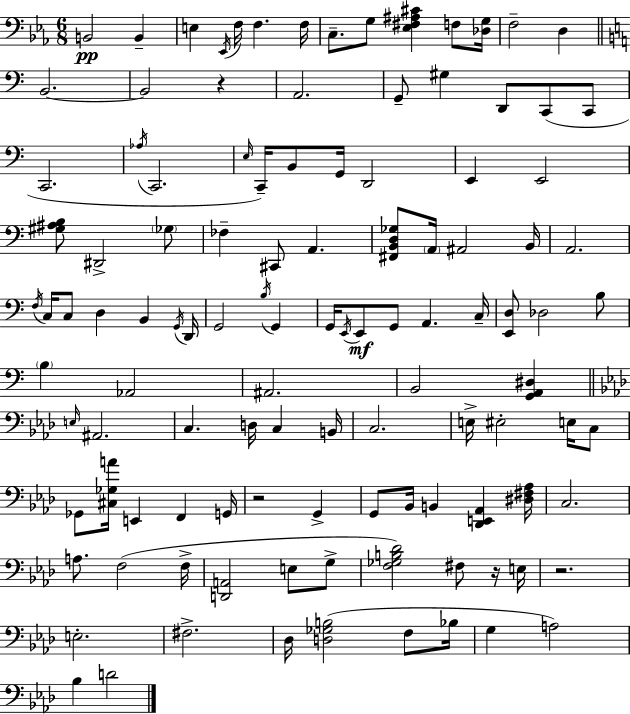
X:1
T:
M:6/8
L:1/8
K:Cm clef=bass
!pp!=B,,4 !tenuto!=B,,2 | =E,2 {/_E,,/2} F,/2 F,3 F,/2 | !tenuto!C,3/2 G, [E,^F,^A,^C]2 =F, [_D,G,]/2 | !tenuto!F,4 D,2 ||
K:Am clef=bass
B,,6- | B,,4 z2 | A,,6 | !tenuto!G,, ^G,2 D,, (C,, C,, |
C,,6 | {/_A,/2} C,,6 | {E,/2} !tenuto!C,,/2) B,, G,,/2 D,,4 | E,,2 E,,4 |
[^G,^A,B,] !accent!^D,,4 _G, | !tenuto!_F,2 ^C,, A,,3 | [^F,,B,,D,_G,] A,,/2 ^A,,4 B,,/2 | A,,6 |
{/F,/2} C,/2 C, D,2 B,,2 {/G,,/2} D,,/2 | G,,4 {/B,/2} G,,2 | G,,/2 {/E,,/2} !mf!E,, G,, A,,3 !tenuto!C,/2 | [E,,D,] _D,4 B, |
B,2 _A,,4 | ^A,,6 | B,,4 [G,,A,,^D,]2 ||
K:Ab clef=bass
{=E,/2} ^A,,6 | C,3 =D,/2 C,2 =B,,/2 | C,6 | !accent!=E,/2 .^E,4 =E,/2 C, |
_G,, [^C,_G,=A]/2 =E,,2 F,,2 =G,,/2 | z4 !accent!G,,2 | G,, B,,/2 =B,,2 [D,,=E,,A,,]2 [^D,^F,A,]/2 | C,6 |
=A,3/2 (F,4 !accent!F,/2 | [=D,,=A,,]4 =E, !accent!G, | [F,_G,=B,D]4) ^F, z/2 =E,/2 | z6 |
.=E,6 | !accent!^F,6 | D,/2 ([=D,_G,=B,]4 F, _B,/2 | G,2 =A,4) |
B,2 =D4 |]